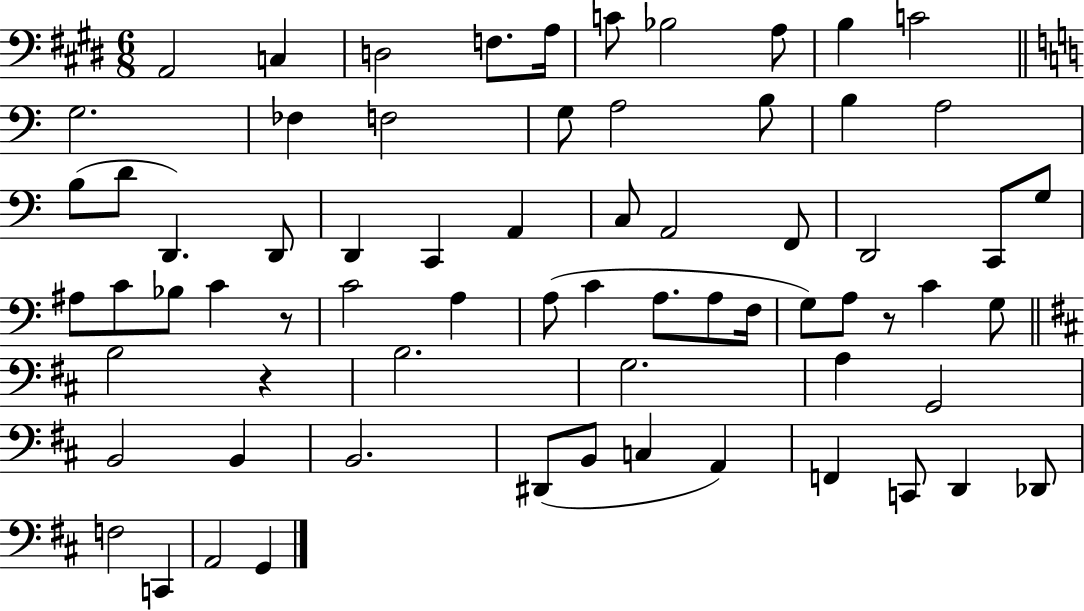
X:1
T:
M:6/8
L:1/8
K:E clef=bass
A,,4 =C,2 | =D,4 =F,3/2 A,/2 | =C _B,4 A, | B,2 =C4 ||
K:Am clef=bass
G,6 | _F,2 =F,4 | G, A,4 B, | B,2 A,4 |
(B, D D,,3) D,, | D,,2 C,,2 A,,2 | C, A,,4 F,, | D,,4 C,, G, |
^A, C _B, C2 z | C4 A,2 | (A, C2 A,3/2 A, F,/2 | G,) A, z C2 G, ||
K:D clef=bass
B,4 z2 | B,6 | G,6 | A,2 G,,4 |
B,,4 B,,2 | B,,6 | (^D,, B,, =C,2 A,,2) | =F,,2 =C,, D,,2 _D,, |
=F,4 =C,,2 | A,,4 G,,2 |]